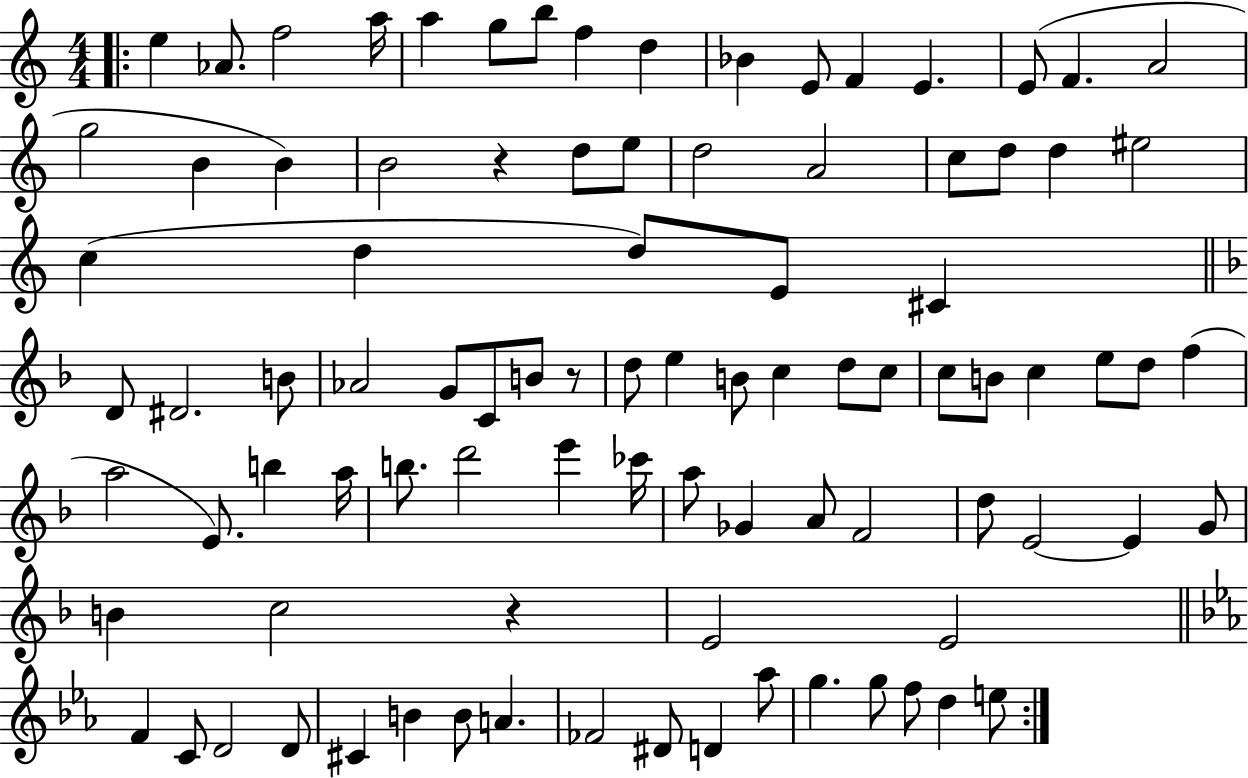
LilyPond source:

{
  \clef treble
  \numericTimeSignature
  \time 4/4
  \key c \major
  \repeat volta 2 { \bar ".|:" e''4 aes'8. f''2 a''16 | a''4 g''8 b''8 f''4 d''4 | bes'4 e'8 f'4 e'4. | e'8( f'4. a'2 | \break g''2 b'4 b'4) | b'2 r4 d''8 e''8 | d''2 a'2 | c''8 d''8 d''4 eis''2 | \break c''4( d''4 d''8) e'8 cis'4 | \bar "||" \break \key f \major d'8 dis'2. b'8 | aes'2 g'8 c'8 b'8 r8 | d''8 e''4 b'8 c''4 d''8 c''8 | c''8 b'8 c''4 e''8 d''8 f''4( | \break a''2 e'8.) b''4 a''16 | b''8. d'''2 e'''4 ces'''16 | a''8 ges'4 a'8 f'2 | d''8 e'2~ e'4 g'8 | \break b'4 c''2 r4 | e'2 e'2 | \bar "||" \break \key c \minor f'4 c'8 d'2 d'8 | cis'4 b'4 b'8 a'4. | fes'2 dis'8 d'4 aes''8 | g''4. g''8 f''8 d''4 e''8 | \break }
}